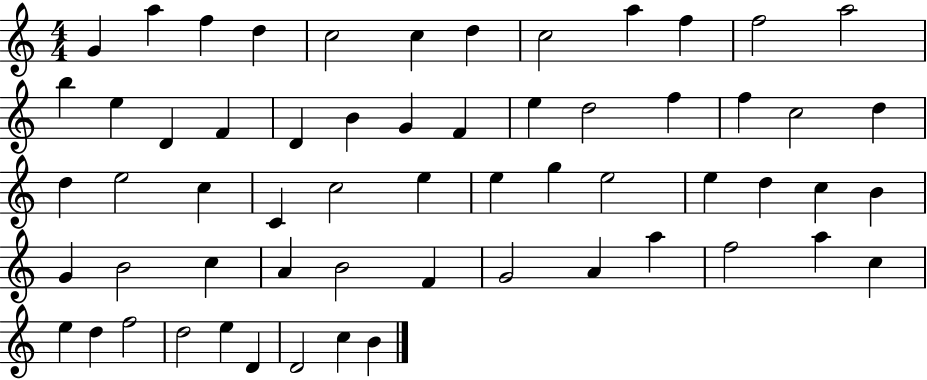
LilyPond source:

{
  \clef treble
  \numericTimeSignature
  \time 4/4
  \key c \major
  g'4 a''4 f''4 d''4 | c''2 c''4 d''4 | c''2 a''4 f''4 | f''2 a''2 | \break b''4 e''4 d'4 f'4 | d'4 b'4 g'4 f'4 | e''4 d''2 f''4 | f''4 c''2 d''4 | \break d''4 e''2 c''4 | c'4 c''2 e''4 | e''4 g''4 e''2 | e''4 d''4 c''4 b'4 | \break g'4 b'2 c''4 | a'4 b'2 f'4 | g'2 a'4 a''4 | f''2 a''4 c''4 | \break e''4 d''4 f''2 | d''2 e''4 d'4 | d'2 c''4 b'4 | \bar "|."
}